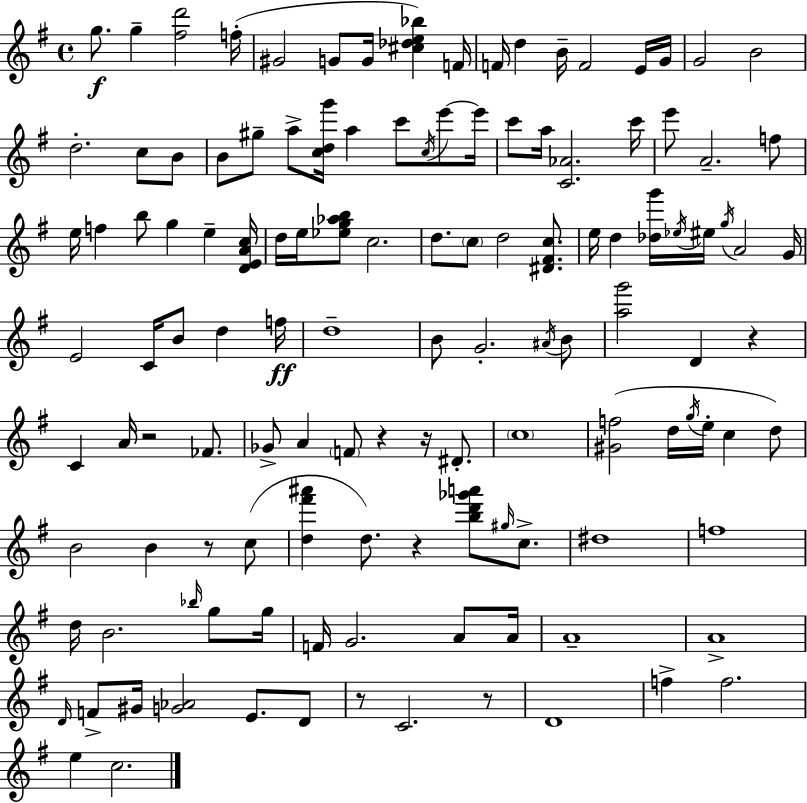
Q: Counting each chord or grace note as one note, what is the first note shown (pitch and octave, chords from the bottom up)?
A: G5